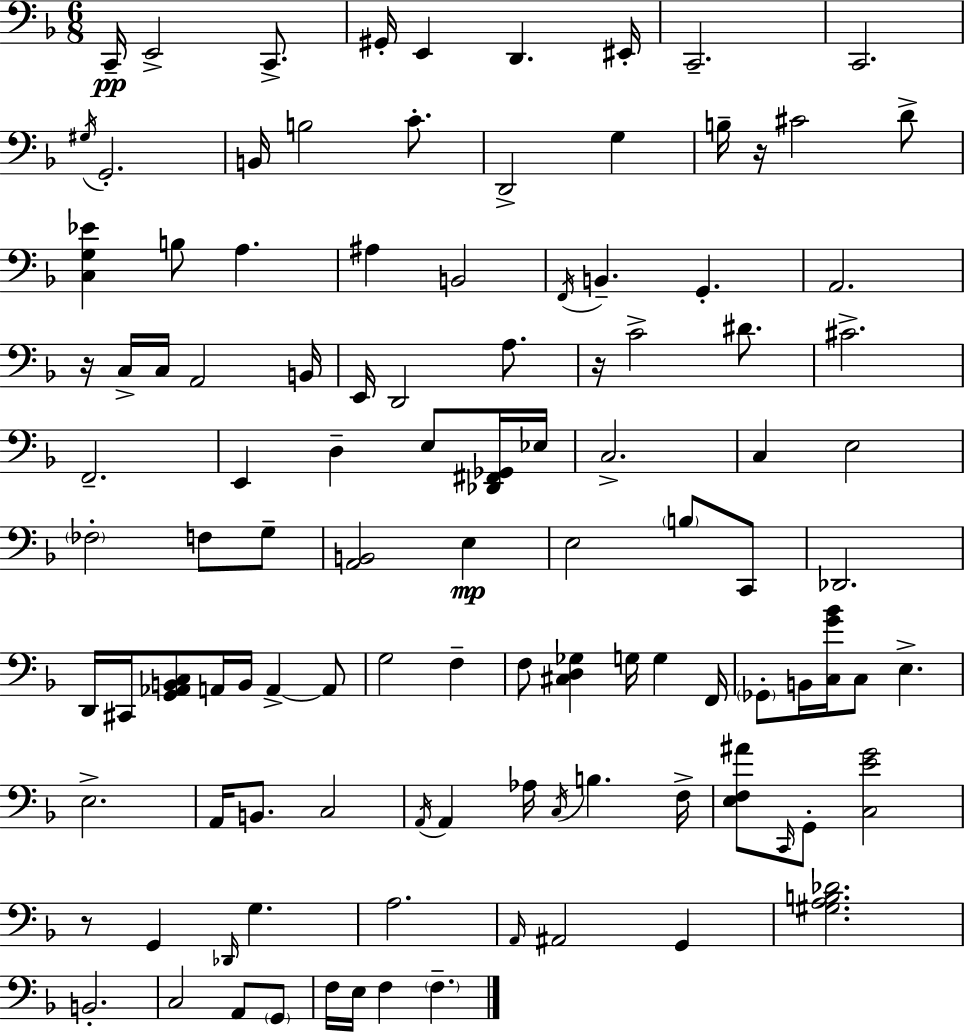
C2/s E2/h C2/e. G#2/s E2/q D2/q. E#2/s C2/h. C2/h. {G#3/s} G2/h. B2/s B3/h C4/e. D2/h G3/q B3/s R/s C#4/h D4/e [C3,G3,Eb4]/q B3/e A3/q. A#3/q B2/h {F2/s} B2/q. G2/q. A2/h. R/s C3/s C3/s A2/h B2/s E2/s D2/h A3/e. R/s C4/h D#4/e. C#4/h. F2/h. E2/q D3/q E3/e [Db2,F#2,Gb2]/s Eb3/s C3/h. C3/q E3/h Fb3/h F3/e G3/e [A2,B2]/h E3/q E3/h B3/e C2/e Db2/h. D2/s C#2/s [G2,Ab2,B2,C3]/e A2/s B2/s A2/q A2/e G3/h F3/q F3/e [C#3,D3,Gb3]/q G3/s G3/q F2/s Gb2/e B2/s [C3,G4,Bb4]/s C3/e E3/q. E3/h. A2/s B2/e. C3/h {A2/s} A2/q Ab3/s {C3/s} B3/q. F3/s [E3,F3,A#4]/e {C2/s} G2/e [C3,E4,G4]/h R/e G2/q {Db2/s} G3/q. A3/h. {A2/s} A#2/h G2/q [G#3,A3,B3,Db4]/h. B2/h. C3/h A2/e G2/e F3/s E3/s F3/q F3/q.